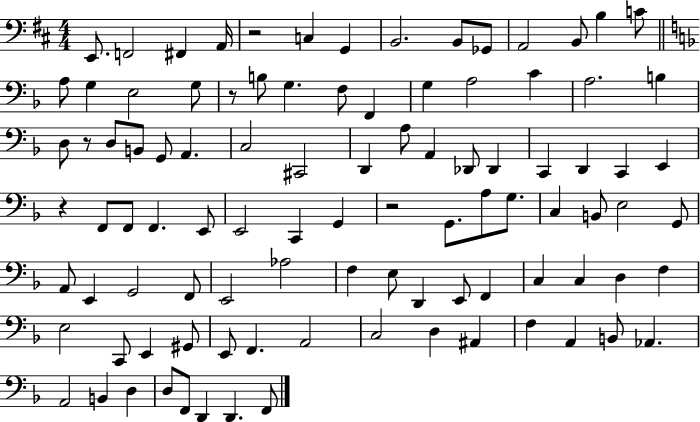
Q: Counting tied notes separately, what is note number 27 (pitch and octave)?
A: D3